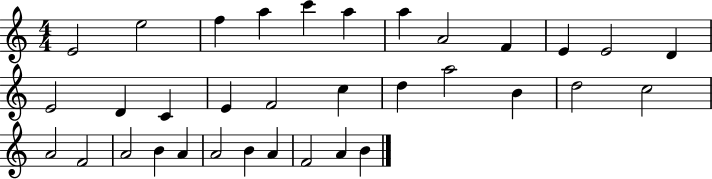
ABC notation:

X:1
T:
M:4/4
L:1/8
K:C
E4 e4 | f2 a2 c'2 a2 | a2 A4 F2 | E2 E4 D2 |
E4 D2 C2 | E2 F4 c2 | d2 a4 B2 | d4 c4 |
A4 F4 | A4 B2 A2 | A4 B2 A2 | F4 A2 B2 |]